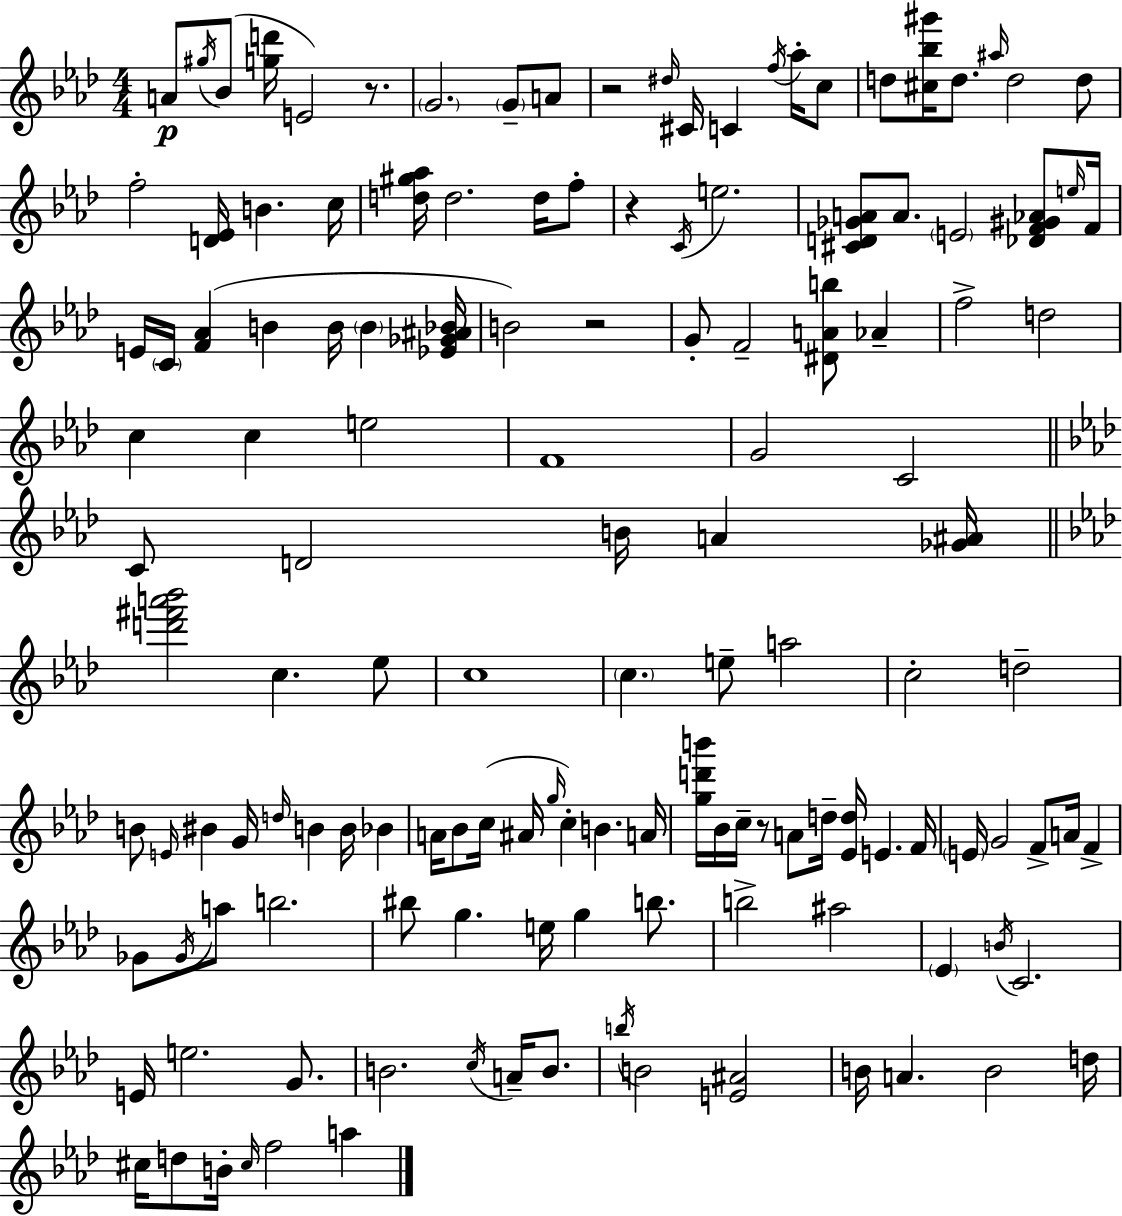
{
  \clef treble
  \numericTimeSignature
  \time 4/4
  \key f \minor
  a'8\p \acciaccatura { gis''16 }( bes'8 <g'' d'''>16 e'2) r8. | \parenthesize g'2. \parenthesize g'8-- a'8 | r2 \grace { dis''16 } cis'16 c'4 \acciaccatura { f''16 } aes''16-. c''8 | d''8 <cis'' bes'' gis'''>16 d''8. \grace { ais''16 } d''2 d''8 | \break f''2-. <d' ees'>16 b'4. c''16 | <d'' gis'' aes''>16 d''2. d''16 f''8-. | r4 \acciaccatura { c'16 } e''2. | <cis' d' ges' a'>8 a'8. \parenthesize e'2 <des' f' gis' aes'>8 \grace { e''16 } f'16 | \break e'16 \parenthesize c'16 <f' aes'>4( b'4 b'16 \parenthesize b'4 <ees' ges' ais' bes'>16 | b'2) r2 | g'8-. f'2-- <dis' a' b''>8 aes'4-- | f''2-> d''2 | \break c''4 c''4 e''2 | f'1 | g'2 c'2 | \bar "||" \break \key aes \major c'8 d'2 b'16 a'4 <ges' ais'>16 | \bar "||" \break \key f \minor <d''' fis''' a''' bes'''>2 c''4. ees''8 | c''1 | \parenthesize c''4. e''8-- a''2 | c''2-. d''2-- | \break b'8 \grace { e'16 } bis'4 g'16 \grace { d''16 } b'4 b'16 bes'4 | a'16 bes'8 c''16( ais'16 \grace { g''16 } c''4-.) b'4. a'16 | <g'' d''' b'''>16 bes'16 c''16-- r8 a'8 d''16-- <ees' d''>16 e'4. f'16 | \parenthesize e'16 g'2 f'8-> a'16 f'4-> | \break ges'8 \acciaccatura { ges'16 } a''8 b''2. | bis''8 g''4. e''16 g''4 b''8. | b''2-> ais''2 | \parenthesize ees'4 \acciaccatura { b'16 } c'2. | \break e'16 e''2. g'8. | b'2. \acciaccatura { c''16 } a'16-- b'8. | \acciaccatura { b''16 } b'2 <e' ais'>2 | b'16 a'4. b'2 d''16 | \break cis''16 d''8 b'16-. \grace { cis''16 } f''2 a''4 | \bar "|."
}